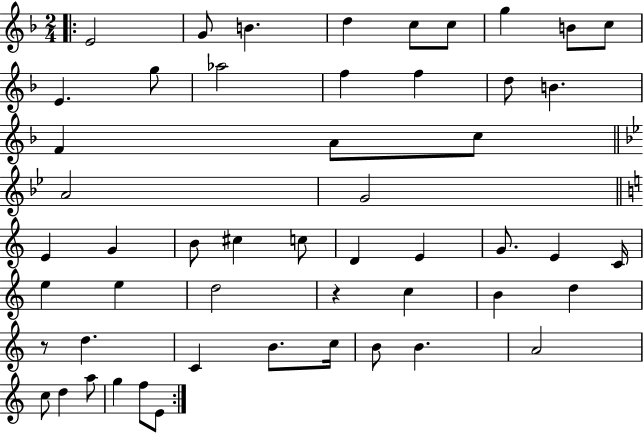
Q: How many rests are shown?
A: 2